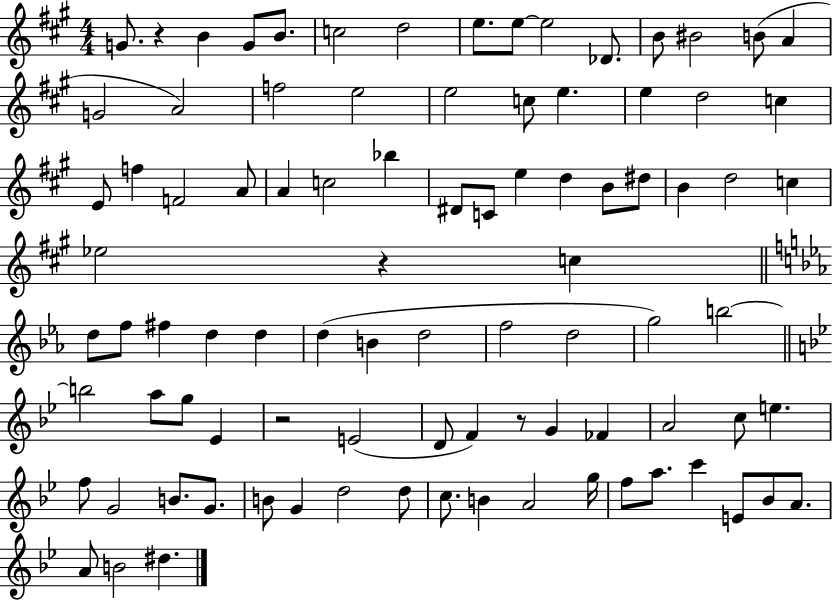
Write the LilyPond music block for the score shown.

{
  \clef treble
  \numericTimeSignature
  \time 4/4
  \key a \major
  g'8. r4 b'4 g'8 b'8. | c''2 d''2 | e''8. e''8~ e''2 des'8. | b'8 bis'2 b'8( a'4 | \break g'2 a'2) | f''2 e''2 | e''2 c''8 e''4. | e''4 d''2 c''4 | \break e'8 f''4 f'2 a'8 | a'4 c''2 bes''4 | dis'8 c'8 e''4 d''4 b'8 dis''8 | b'4 d''2 c''4 | \break ees''2 r4 c''4 | \bar "||" \break \key ees \major d''8 f''8 fis''4 d''4 d''4 | d''4( b'4 d''2 | f''2 d''2 | g''2) b''2~ | \break \bar "||" \break \key bes \major b''2 a''8 g''8 ees'4 | r2 e'2( | d'8 f'4) r8 g'4 fes'4 | a'2 c''8 e''4. | \break f''8 g'2 b'8. g'8. | b'8 g'4 d''2 d''8 | c''8. b'4 a'2 g''16 | f''8 a''8. c'''4 e'8 bes'8 a'8. | \break a'8 b'2 dis''4. | \bar "|."
}